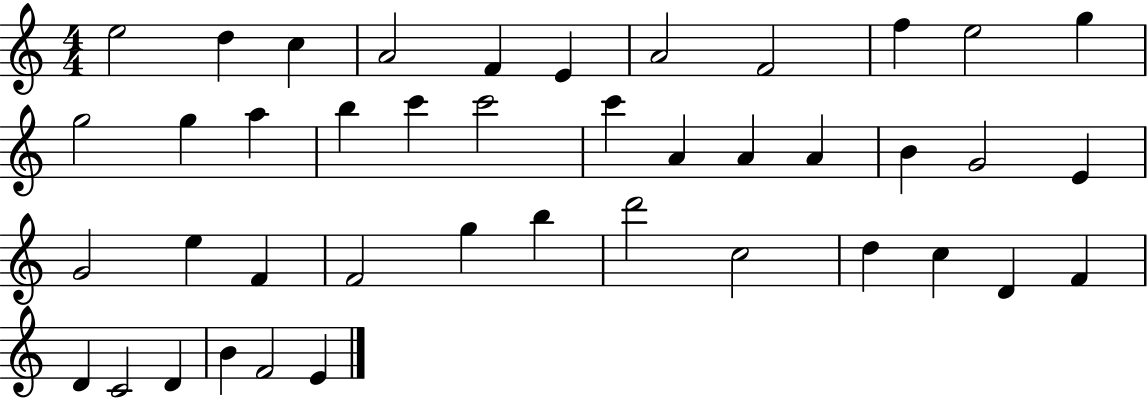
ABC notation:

X:1
T:
M:4/4
L:1/8
K:C
e4 d2 c2 | A4 F2 E2 | A4 F4 | f2 e4 g2 |
g4 g2 a2 | b2 c'2 c'4 | c'2 A2 A2 A2 | B2 G4 E2 |
G4 e2 F2 | F4 g2 b2 | d'4 c4 | d2 c2 D2 F2 |
D2 C4 D2 | B2 F4 E2 |]